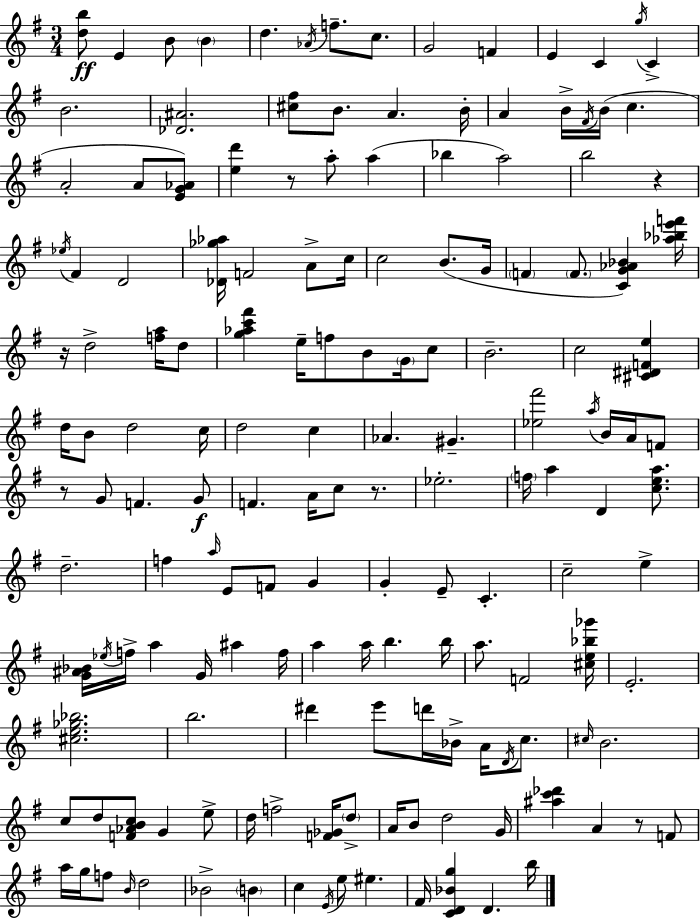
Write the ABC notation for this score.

X:1
T:
M:3/4
L:1/8
K:Em
!ff![db] E2 B B2 | d3 {/_A/2} !tenuto!=f3/2 c3/2 | G4 =F2 | E2 C2 {/g/2} !accent!C2 |
B6 | [_D^A]6 | [^cf] B3/2 A3 .B/2 | A2 !accent!B/2 {/F/2} (B/2 c3 |
.A4 A [EG_A]) | [ed']2 z .a (a2 | _b2 a4) | b4 z2 |
{/_e/2} F2 D4 | [_D_g_a]/2 =F4 !accent!=A c/2 | c4 (B3/2 G/2 | =F2 =F3/2 [CG_A_B]2) [_a_be'=f']/2 |
z/2 !accent!d4 [=fa]/2 d | [g_ac'f']2 !tenuto!e/2 =f B G/2 c | !tenuto!B6 | c4 [^C^D=Fe]2 |
d/2 B d4 c/2 | d4 c2 | _A3 !tenuto!^G3 | [_ef']4 {/a/2} B/2 A/2 =F |
z G =F3 !f!G | =F3 A/2 c z3/2 | ._e6 | =f/2 a2 D2 [cea]3/2 |
!tenuto!d6 | =f2 {a/2} E =F G2 | .G2 !tenuto!E .C3 | !tenuto!c4 !accent!e2 |
[G^A_B]/2 {/_e/2} !accent!=f/2 =a2 G/2 ^a2 =f/2 | a2 a/2 b3 b/2 | a3/2 =F4 [^ce_b_g']/2 | .E6 |
[^ce_g_b]6 | b6 | ^d'2 e' =d'/2 !accent!_B/2 A/2 {/=D/2} c3/2 | {^c/2} B6 |
c d [=F_ABc] G2 !accent!e | d/2 !accent!=f4 [=F_G]/2 !accent!d | A/2 B d4 G/2 | [^ac'_d']2 =A2 z =F |
a/2 g/2 =f {B/2} d4 | !accent!_B4 =B2 | c2 {/E/2} e ^e3 | F/2 [CD_Bg]2 D3 =b/2 |]